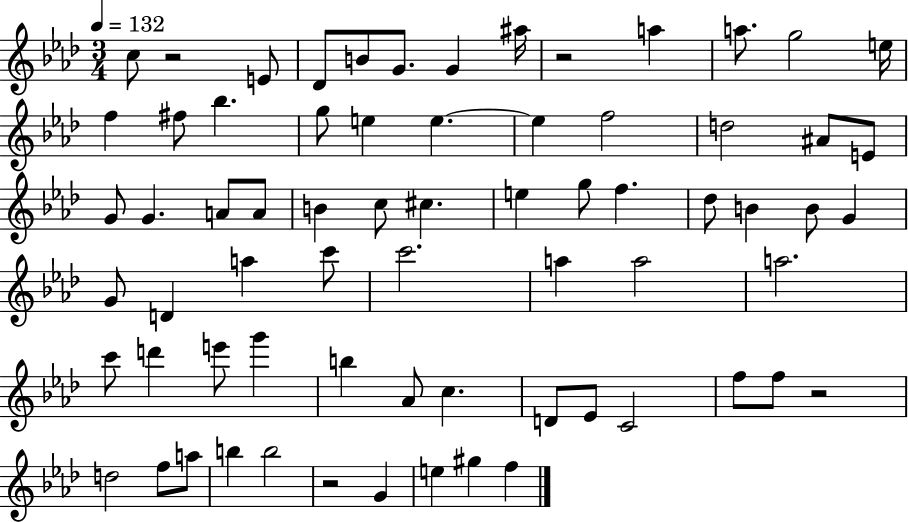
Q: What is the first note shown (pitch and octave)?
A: C5